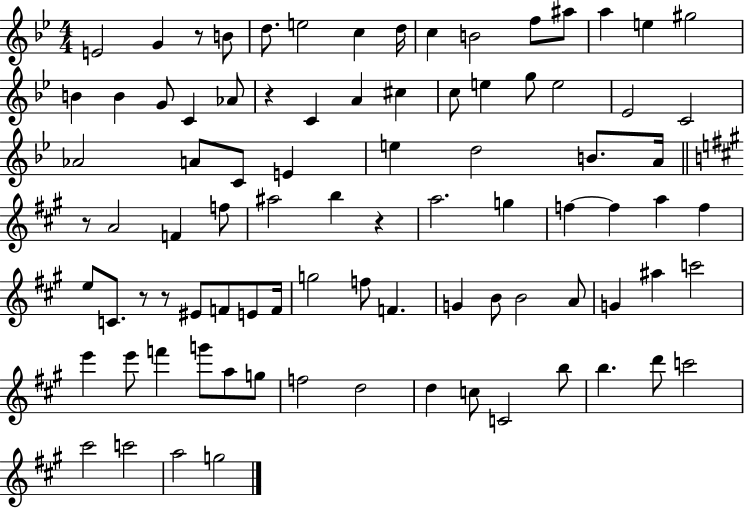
E4/h G4/q R/e B4/e D5/e. E5/h C5/q D5/s C5/q B4/h F5/e A#5/e A5/q E5/q G#5/h B4/q B4/q G4/e C4/q Ab4/e R/q C4/q A4/q C#5/q C5/e E5/q G5/e E5/h Eb4/h C4/h Ab4/h A4/e C4/e E4/q E5/q D5/h B4/e. A4/s R/e A4/h F4/q F5/e A#5/h B5/q R/q A5/h. G5/q F5/q F5/q A5/q F5/q E5/e C4/e. R/e R/e E#4/e F4/e E4/e F4/s G5/h F5/e F4/q. G4/q B4/e B4/h A4/e G4/q A#5/q C6/h E6/q E6/e F6/q G6/e A5/e G5/e F5/h D5/h D5/q C5/e C4/h B5/e B5/q. D6/e C6/h C#6/h C6/h A5/h G5/h